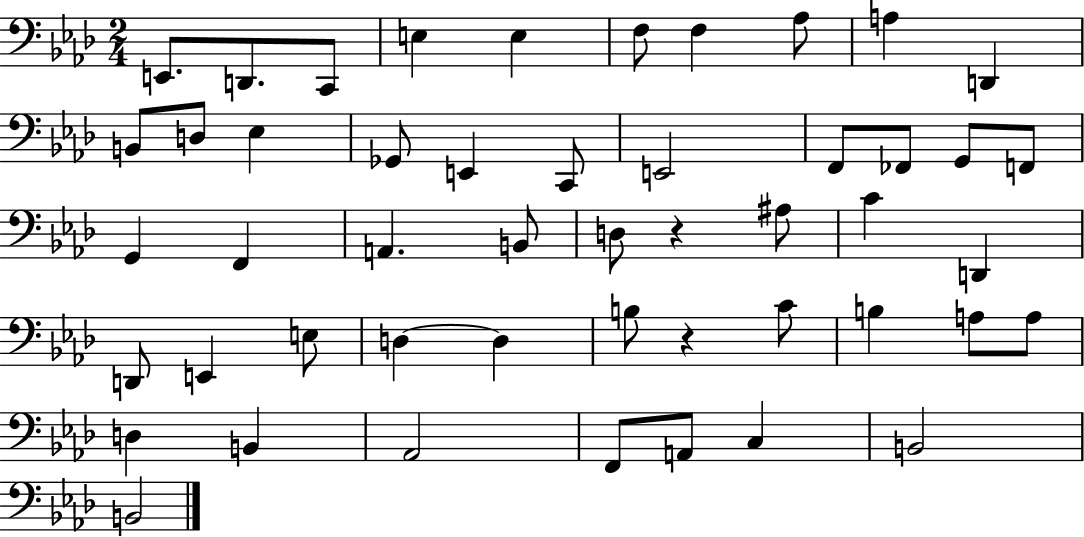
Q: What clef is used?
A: bass